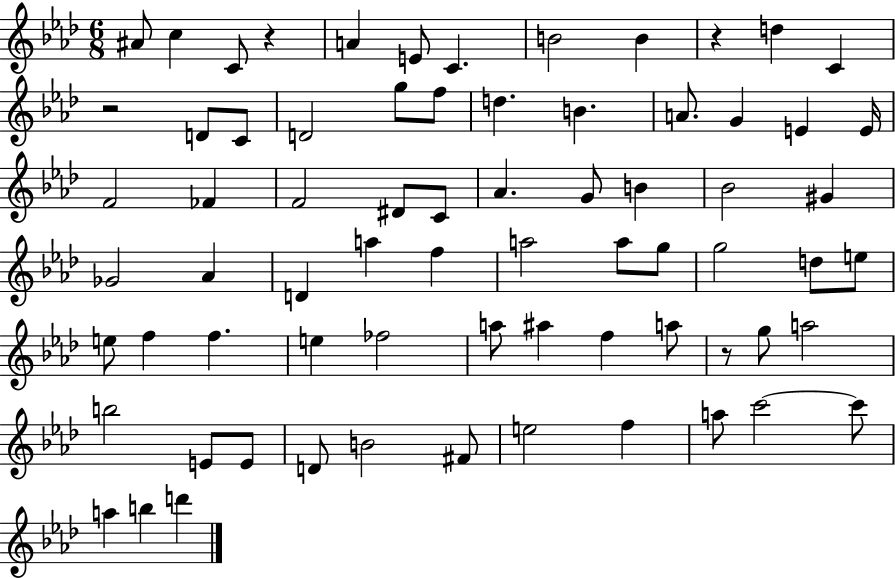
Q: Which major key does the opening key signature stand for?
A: Ab major